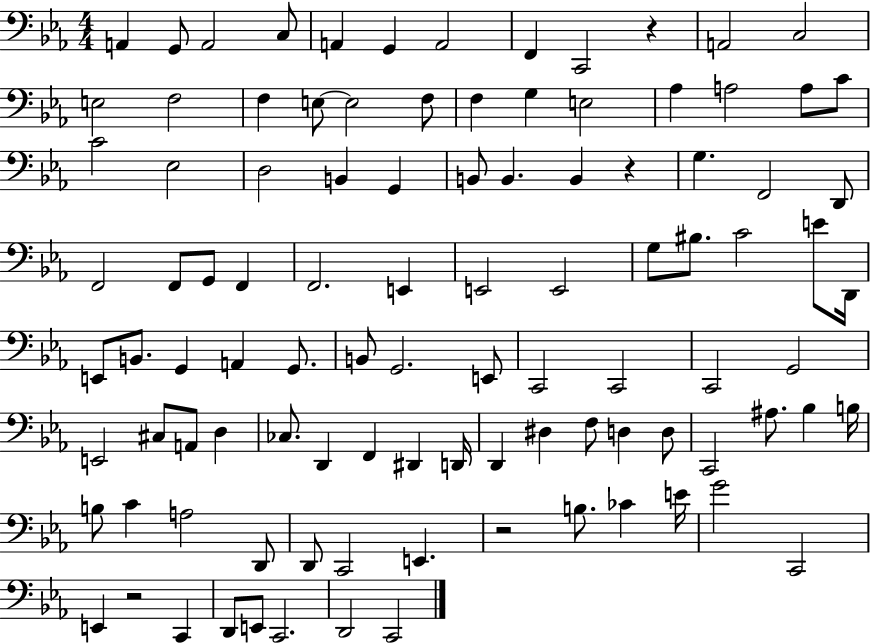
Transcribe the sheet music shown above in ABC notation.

X:1
T:
M:4/4
L:1/8
K:Eb clef=bass
=A,,2 G,, =A,,4 C, | =A,,2 G,,2 =A,,4 | F,,2 C,,4 z2 | =A,,4 C,4 |
=E,4 F,4 | F,2 =E,- =E,4 F, | F,2 G,2 =E,4 | A,2 =A,4 =A, C |
C4 E,4 | D,4 =B,,2 G,,2 | =B,, =B,,3 =B,,2 z2 | G,3 F,,4 D,, |
F,,4 F,, G,, F,,2 | F,,6 =E,,2 | =E,,4 =E,,4 | G, ^B,3/2 C4 =E D,,/2 |
=E,, =B,,3/2 G,,2 =A,,2 G,,3/2 | =B,, G,,6 =E,, | C,,4 C,,4 | C,,4 G,,4 |
=E,,4 ^C, =A,, D,2 | _C,3/2 D,,2 F,,2 ^D,,2 =D,,/2 | D,,2 ^D,2 F, =D,2 =D, | C,,4 ^A,3/2 B,2 =B,/2 |
=B, C2 =A,4 D,, | D,, C,,4 =E,,3 | z4 =B,3/2 _C2 =E/2 | G4 C,,4 |
=E,,2 z4 C,,2 | D,, =E,, C,,6 | D,,4 C,,4 |]